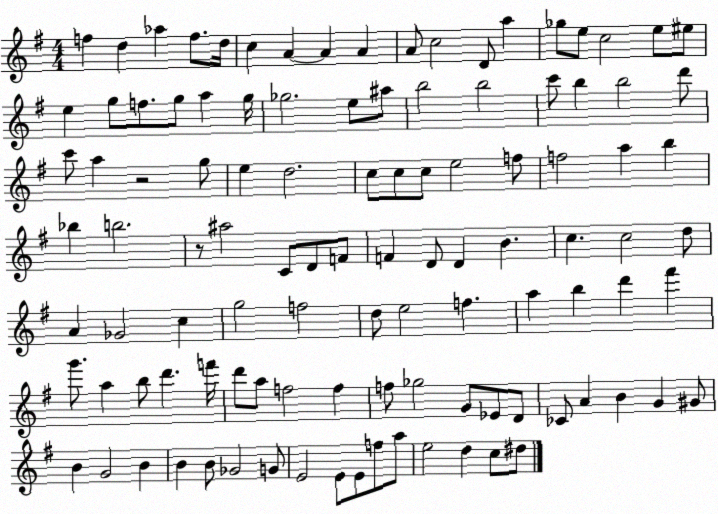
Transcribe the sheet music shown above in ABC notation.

X:1
T:
M:4/4
L:1/8
K:G
=f2 d2 _a2 =f3/2 d/2 | c2 A2- A2 A2 | A c4 D a2 | _g e c4 e ^e |
e2 g =f3/2 g a2 g/2 | _g6 e ^a | b4 b4 | c' b2 b4 d' |
c' a2 z4 g | e2 d6 | c c c e4 =f | =f4 a2 b2 |
_b2 =b6 | z ^a4 C D =F | =F2 D D2 B3 | c3 c4 d |
A2 _G4 c2 | g4 =f4 | d e4 =f3 | a2 b2 d'2 f'2 |
g'3/2 a2 b d'3 =f'/2 | d' a =f4 =f2 | =f _g4 =G _E D | _C A2 B2 G2 ^G |
B2 G4 B2 | B2 B _G4 =G | E4 E E =f a | e4 d2 c ^d |]